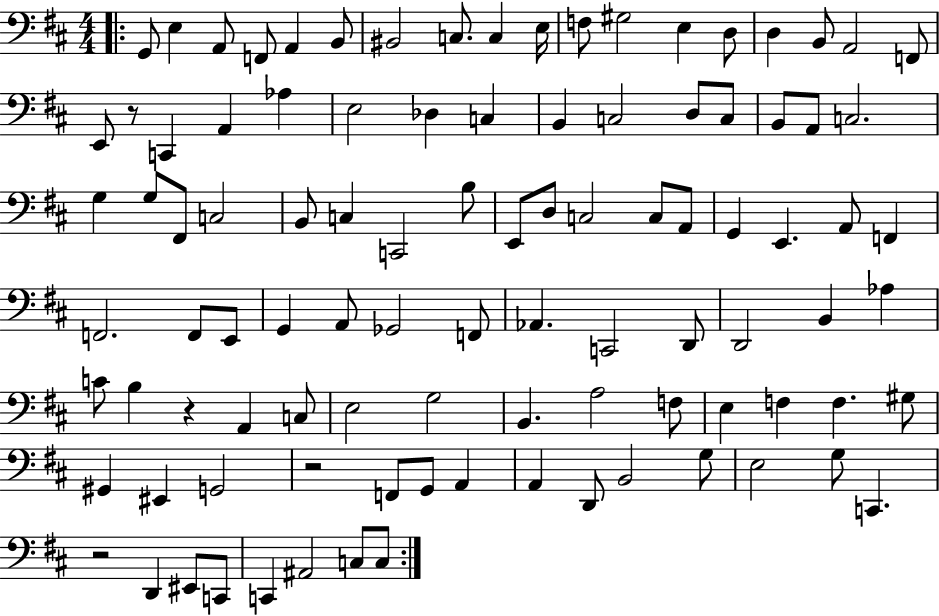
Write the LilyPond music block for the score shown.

{
  \clef bass
  \numericTimeSignature
  \time 4/4
  \key d \major
  \repeat volta 2 { \bar ".|:" g,8 e4 a,8 f,8 a,4 b,8 | bis,2 c8. c4 e16 | f8 gis2 e4 d8 | d4 b,8 a,2 f,8 | \break e,8 r8 c,4 a,4 aes4 | e2 des4 c4 | b,4 c2 d8 c8 | b,8 a,8 c2. | \break g4 g8 fis,8 c2 | b,8 c4 c,2 b8 | e,8 d8 c2 c8 a,8 | g,4 e,4. a,8 f,4 | \break f,2. f,8 e,8 | g,4 a,8 ges,2 f,8 | aes,4. c,2 d,8 | d,2 b,4 aes4 | \break c'8 b4 r4 a,4 c8 | e2 g2 | b,4. a2 f8 | e4 f4 f4. gis8 | \break gis,4 eis,4 g,2 | r2 f,8 g,8 a,4 | a,4 d,8 b,2 g8 | e2 g8 c,4. | \break r2 d,4 eis,8 c,8 | c,4 ais,2 c8 c8 | }
}